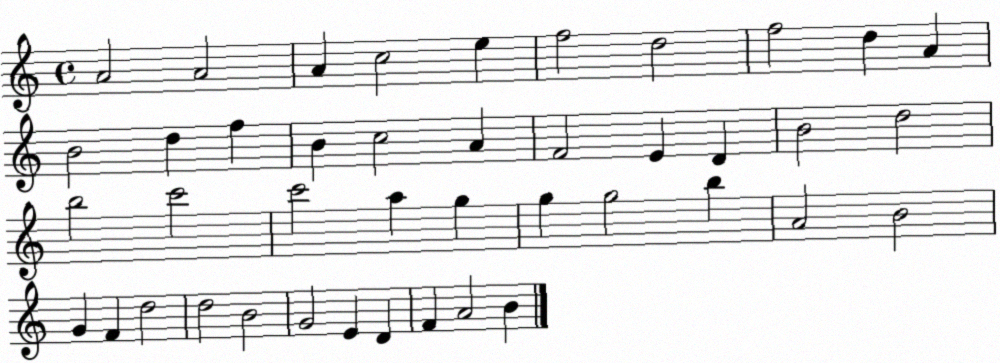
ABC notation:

X:1
T:
M:C
L:1/8
K:C
A4 A4 | A2 c4 e2 | f4 d4 | f4 d2 A2 |
B4 d2 f2 | B2 c4 A2 | F4 E2 D2 | B4 d4 |
b4 c'4 | c'4 a2 g2 | g2 g4 b2 | A4 B4 |
G2 F2 d4 | d4 B4 | G4 E2 D2 | F2 A4 B2 |]